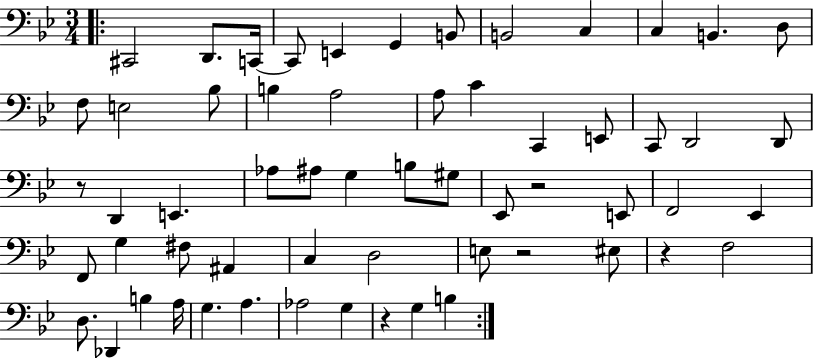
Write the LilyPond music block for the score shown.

{
  \clef bass
  \numericTimeSignature
  \time 3/4
  \key bes \major
  \repeat volta 2 { \bar ".|:" cis,2 d,8. c,16~ | c,8 e,4 g,4 b,8 | b,2 c4 | c4 b,4. d8 | \break f8 e2 bes8 | b4 a2 | a8 c'4 c,4 e,8 | c,8 d,2 d,8 | \break r8 d,4 e,4. | aes8 ais8 g4 b8 gis8 | ees,8 r2 e,8 | f,2 ees,4 | \break f,8 g4 fis8 ais,4 | c4 d2 | e8 r2 eis8 | r4 f2 | \break d8. des,4 b4 a16 | g4. a4. | aes2 g4 | r4 g4 b4 | \break }
}